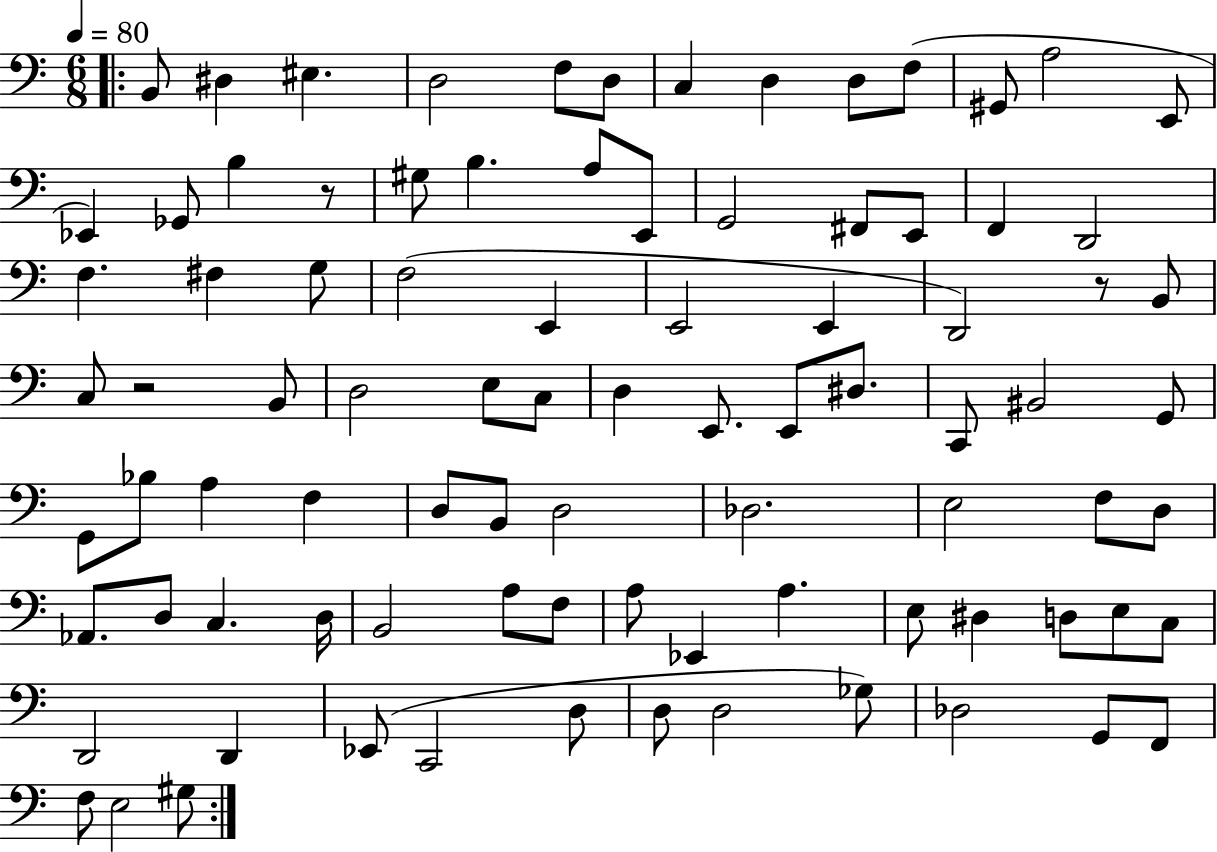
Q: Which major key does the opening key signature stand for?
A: C major